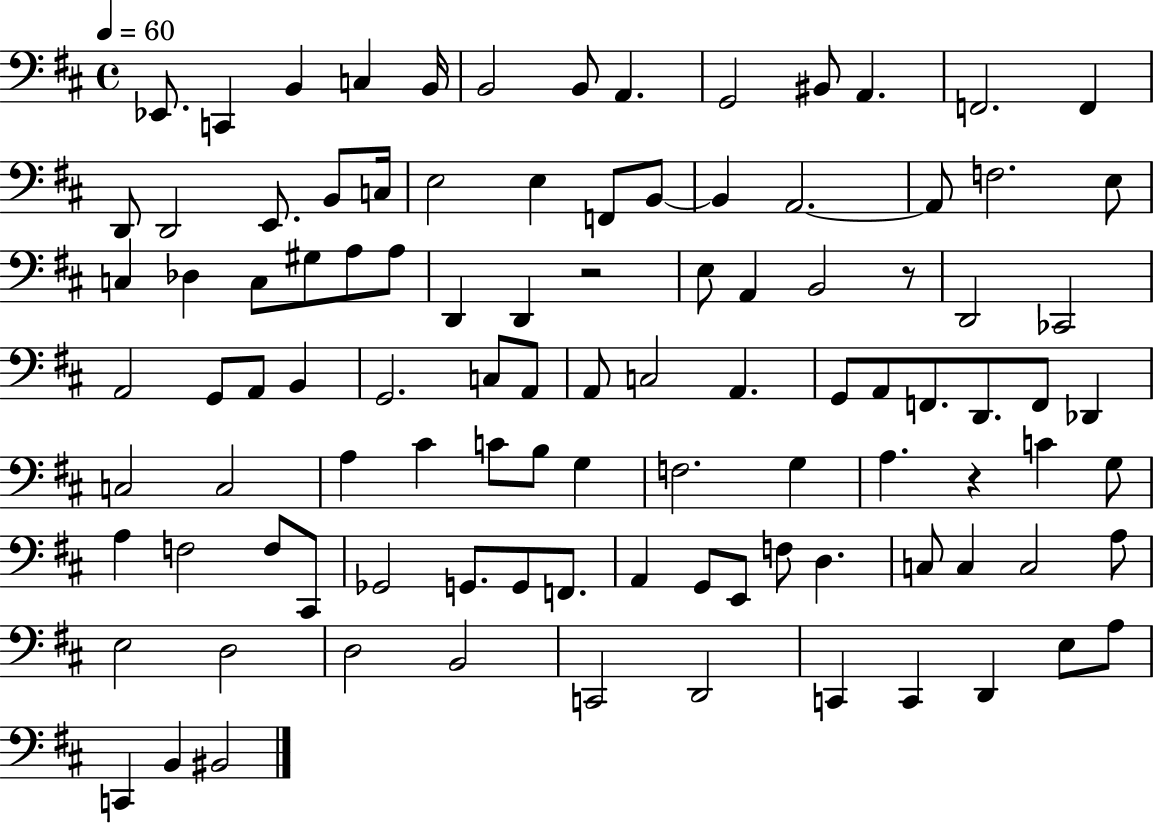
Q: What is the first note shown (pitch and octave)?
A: Eb2